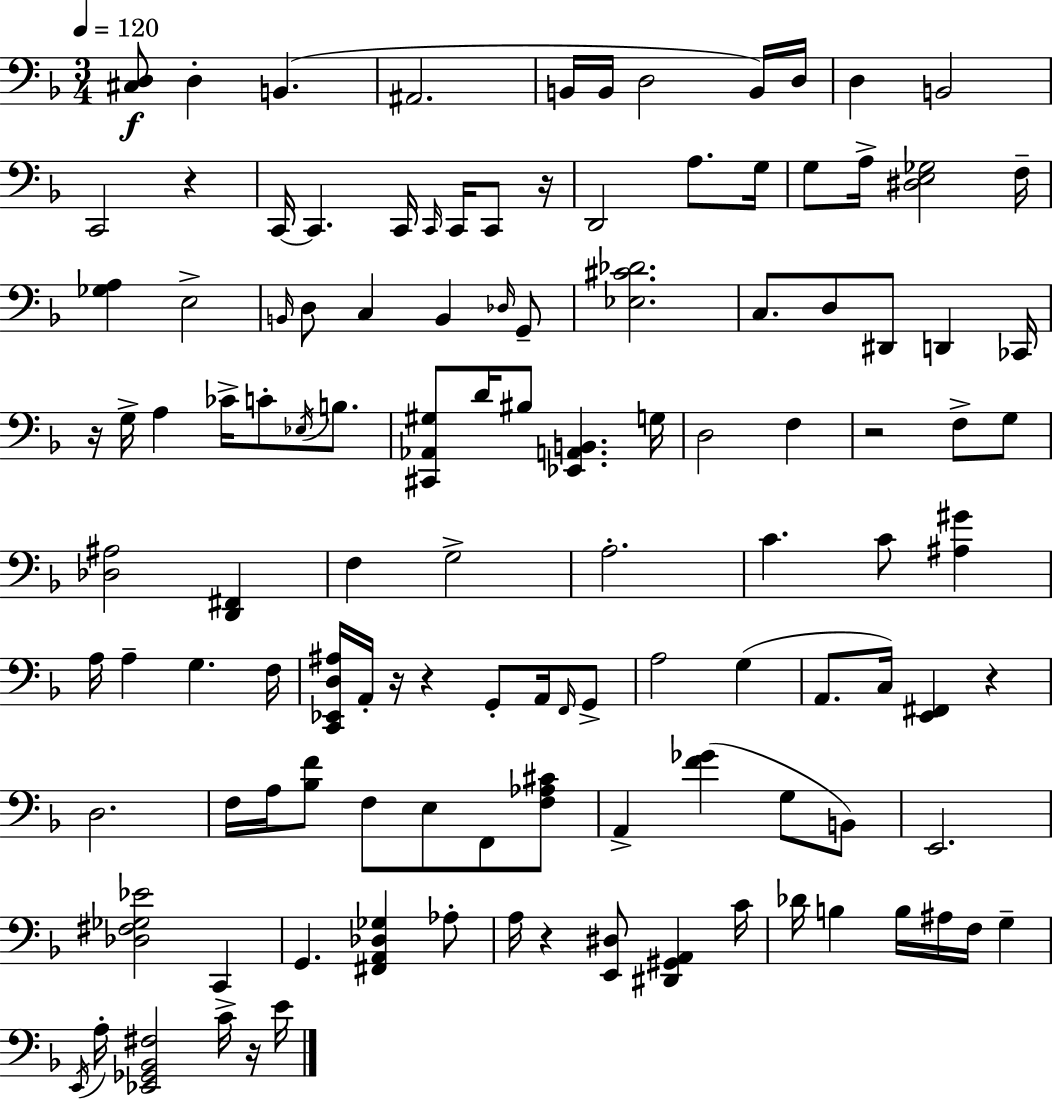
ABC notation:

X:1
T:
M:3/4
L:1/8
Q:1/4=120
K:F clef=bass
!f![^C,D,] .D,2 (=B,,3 | ^A,,6 | =B,,/2 =B,,/2 D,4 =B,,/2) D,/2 | D,2 =B,,4 |
C,,4 z2 | C,,/2- C,,3 C,,/2 {C,,/2} C,,/2 C,, z/2 | D,,4 A,3/2 G,/2 | G, !accent!A,/2 [^D,E,_G,]4 !tenuto!F,/2 |
[_G,A,]2 !accent!E,4 | {=B,,/2} D, C,2 =B,,2 {_D,/2} !tenuto!G,, | [_E,^C_D]6 | C,3/2 D, ^D,, =D,,2 _C,,/2 |
z/2 !accent!G,/2 A,2 !accent!_C/2 .=C {/_E,/2} =B,3/2 | [^C,,_A,,^G,] D/2 ^B, [_E,,=A,,=B,,]3 =G,/2 | D,4 F,2 | z4 !accent!F, G, |
[_D,^A,]4 [=D,,^F,,]2 | F,2 !accent!G,4 | .A,6 | C3 C [^A,^G]2 |
A,/2 !tenuto!A,2 G,3 F,/2 | [C,,_E,,D,^A,]/2 .=A,,/2 z/2 z2 .G,, =A,,/2 {F,,/2} !accent!G,, | A,4 (G,2 | A,,3/2 C,/2) [E,,^F,,]2 z2 |
D,6 | F,/2 A,/2 [B,F] F, E, F,, [F,_A,^C] | !accent!A,,2 ([F_G]2 =G, =B,,) | E,,6 |
[_D,^F,_G,_E]4 C,,2 | G,,3 [^F,,A,,_D,_G,]2 ._A, | A,/2 z2 [E,,^D,] [^D,,^G,,A,,]2 C/2 | _D/2 =B,2 =B,/2 ^A,/2 F,/2 !tenuto!G,2 |
{/E,,/2} .A,/2 [_E,,_G,,B,,^F,]4 !accent!C/2 z/2 =E/2 |]